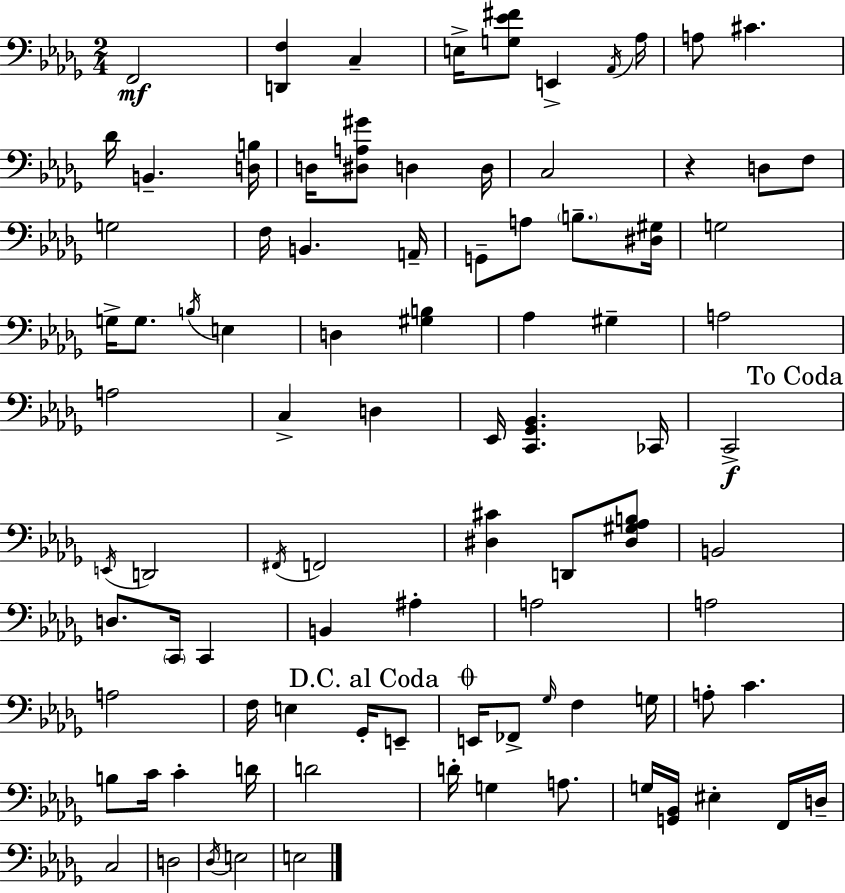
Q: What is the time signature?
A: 2/4